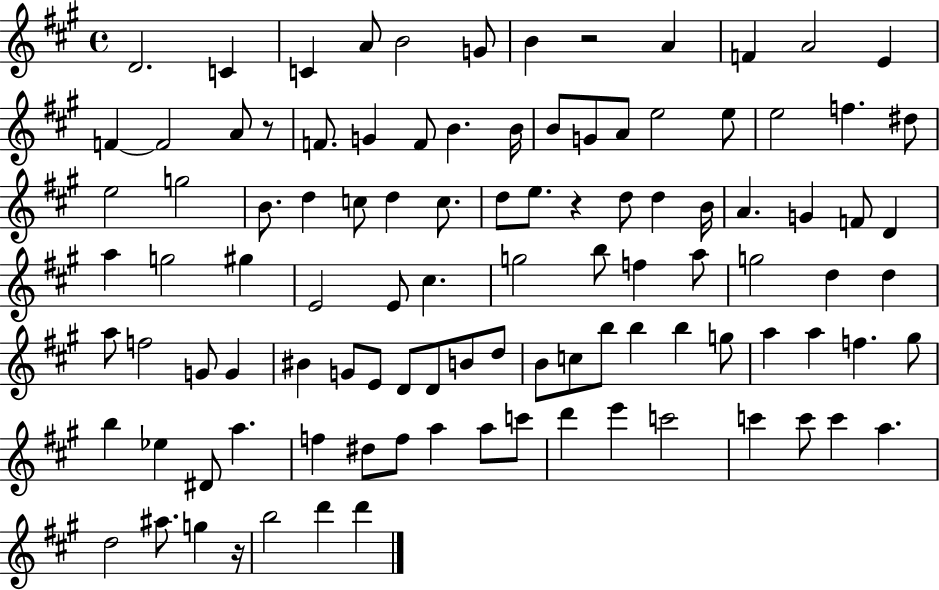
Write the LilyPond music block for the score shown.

{
  \clef treble
  \time 4/4
  \defaultTimeSignature
  \key a \major
  d'2. c'4 | c'4 a'8 b'2 g'8 | b'4 r2 a'4 | f'4 a'2 e'4 | \break f'4~ f'2 a'8 r8 | f'8. g'4 f'8 b'4. b'16 | b'8 g'8 a'8 e''2 e''8 | e''2 f''4. dis''8 | \break e''2 g''2 | b'8. d''4 c''8 d''4 c''8. | d''8 e''8. r4 d''8 d''4 b'16 | a'4. g'4 f'8 d'4 | \break a''4 g''2 gis''4 | e'2 e'8 cis''4. | g''2 b''8 f''4 a''8 | g''2 d''4 d''4 | \break a''8 f''2 g'8 g'4 | bis'4 g'8 e'8 d'8 d'8 b'8 d''8 | b'8 c''8 b''8 b''4 b''4 g''8 | a''4 a''4 f''4. gis''8 | \break b''4 ees''4 dis'8 a''4. | f''4 dis''8 f''8 a''4 a''8 c'''8 | d'''4 e'''4 c'''2 | c'''4 c'''8 c'''4 a''4. | \break d''2 ais''8. g''4 r16 | b''2 d'''4 d'''4 | \bar "|."
}